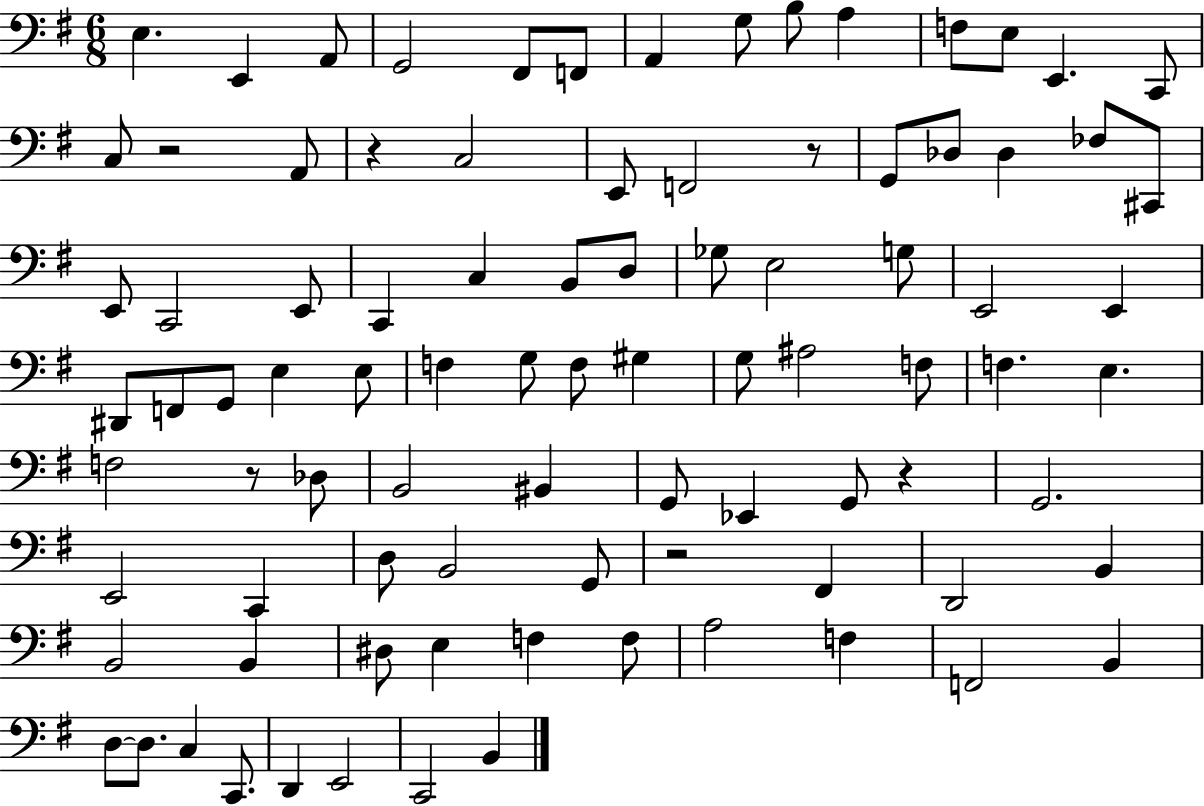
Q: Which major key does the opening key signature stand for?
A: G major